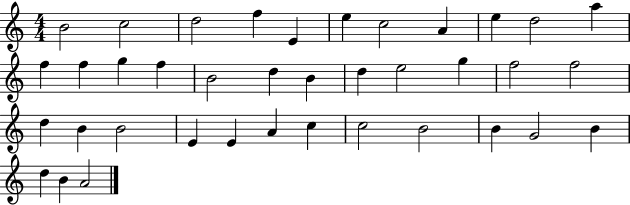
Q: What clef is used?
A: treble